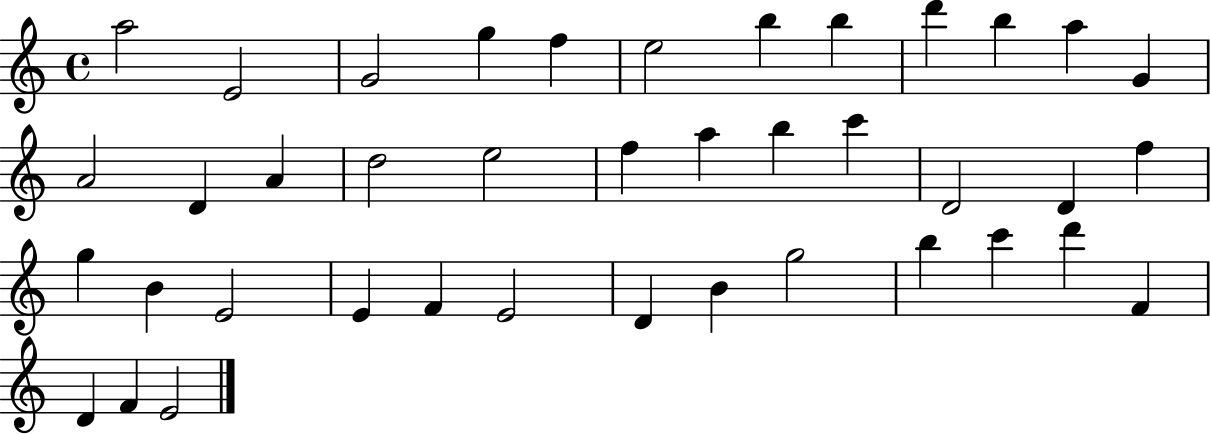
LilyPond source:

{
  \clef treble
  \time 4/4
  \defaultTimeSignature
  \key c \major
  a''2 e'2 | g'2 g''4 f''4 | e''2 b''4 b''4 | d'''4 b''4 a''4 g'4 | \break a'2 d'4 a'4 | d''2 e''2 | f''4 a''4 b''4 c'''4 | d'2 d'4 f''4 | \break g''4 b'4 e'2 | e'4 f'4 e'2 | d'4 b'4 g''2 | b''4 c'''4 d'''4 f'4 | \break d'4 f'4 e'2 | \bar "|."
}